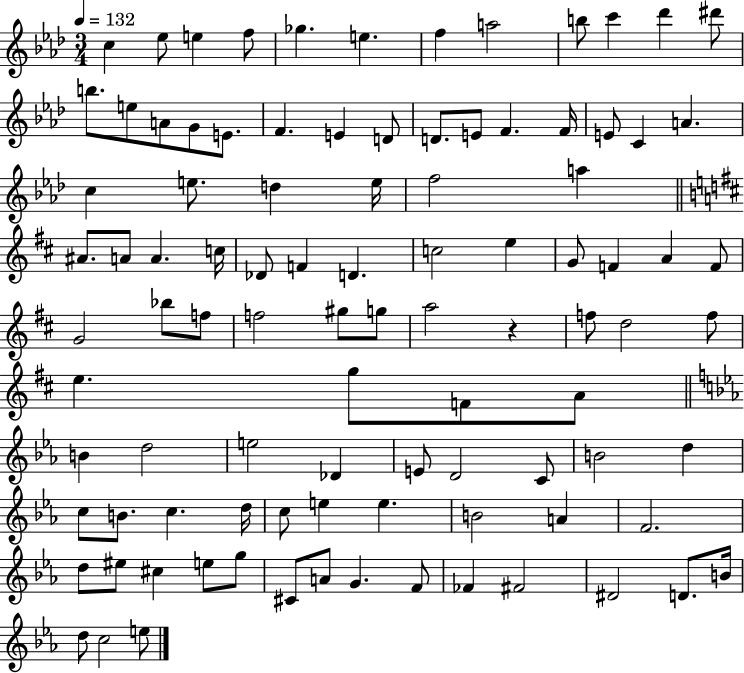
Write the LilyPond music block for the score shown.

{
  \clef treble
  \numericTimeSignature
  \time 3/4
  \key aes \major
  \tempo 4 = 132
  c''4 ees''8 e''4 f''8 | ges''4. e''4. | f''4 a''2 | b''8 c'''4 des'''4 dis'''8 | \break b''8. e''8 a'8 g'8 e'8. | f'4. e'4 d'8 | d'8. e'8 f'4. f'16 | e'8 c'4 a'4. | \break c''4 e''8. d''4 e''16 | f''2 a''4 | \bar "||" \break \key b \minor ais'8. a'8 a'4. c''16 | des'8 f'4 d'4. | c''2 e''4 | g'8 f'4 a'4 f'8 | \break g'2 bes''8 f''8 | f''2 gis''8 g''8 | a''2 r4 | f''8 d''2 f''8 | \break e''4. g''8 f'8 a'8 | \bar "||" \break \key c \minor b'4 d''2 | e''2 des'4 | e'8 d'2 c'8 | b'2 d''4 | \break c''8 b'8. c''4. d''16 | c''8 e''4 e''4. | b'2 a'4 | f'2. | \break d''8 eis''8 cis''4 e''8 g''8 | cis'8 a'8 g'4. f'8 | fes'4 fis'2 | dis'2 d'8. b'16 | \break d''8 c''2 e''8 | \bar "|."
}